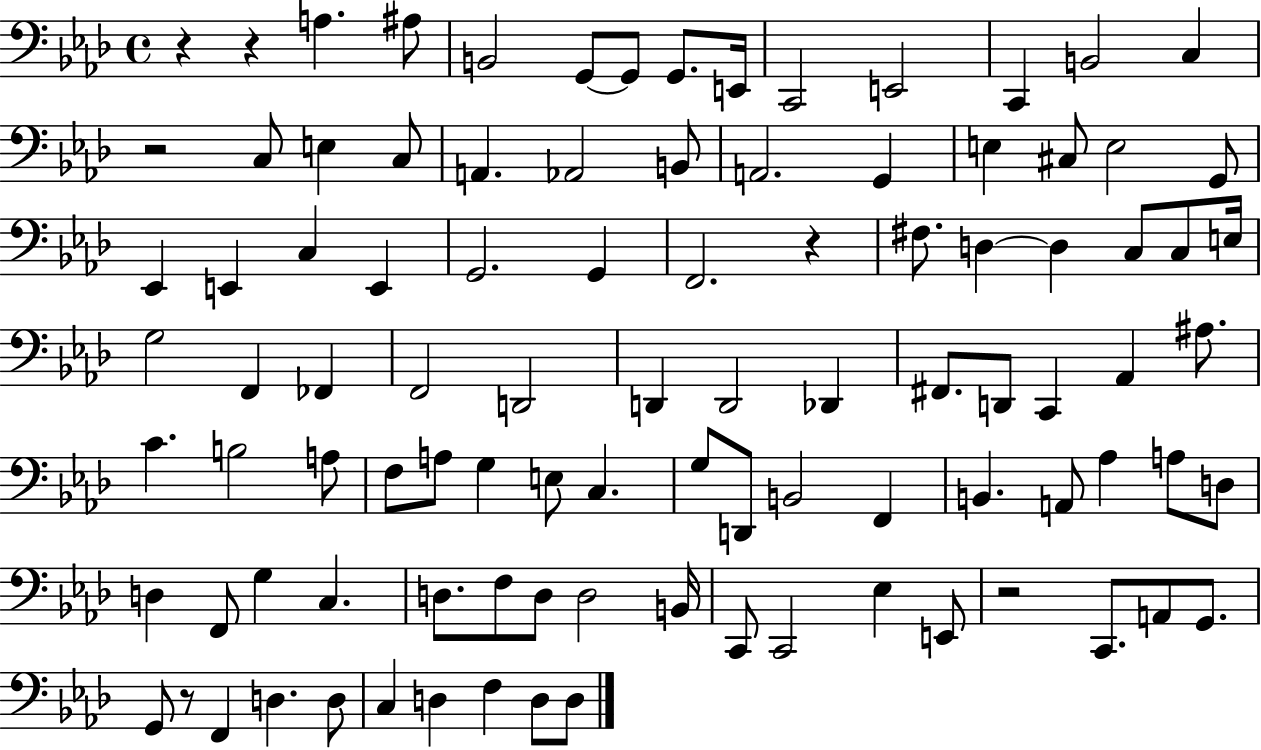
R/q R/q A3/q. A#3/e B2/h G2/e G2/e G2/e. E2/s C2/h E2/h C2/q B2/h C3/q R/h C3/e E3/q C3/e A2/q. Ab2/h B2/e A2/h. G2/q E3/q C#3/e E3/h G2/e Eb2/q E2/q C3/q E2/q G2/h. G2/q F2/h. R/q F#3/e. D3/q D3/q C3/e C3/e E3/s G3/h F2/q Fb2/q F2/h D2/h D2/q D2/h Db2/q F#2/e. D2/e C2/q Ab2/q A#3/e. C4/q. B3/h A3/e F3/e A3/e G3/q E3/e C3/q. G3/e D2/e B2/h F2/q B2/q. A2/e Ab3/q A3/e D3/e D3/q F2/e G3/q C3/q. D3/e. F3/e D3/e D3/h B2/s C2/e C2/h Eb3/q E2/e R/h C2/e. A2/e G2/e. G2/e R/e F2/q D3/q. D3/e C3/q D3/q F3/q D3/e D3/e